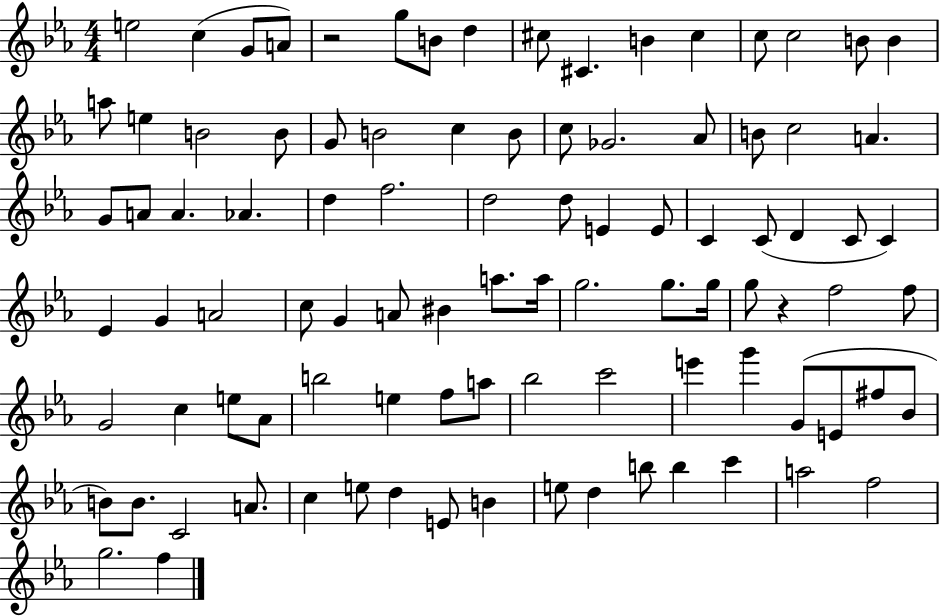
E5/h C5/q G4/e A4/e R/h G5/e B4/e D5/q C#5/e C#4/q. B4/q C#5/q C5/e C5/h B4/e B4/q A5/e E5/q B4/h B4/e G4/e B4/h C5/q B4/e C5/e Gb4/h. Ab4/e B4/e C5/h A4/q. G4/e A4/e A4/q. Ab4/q. D5/q F5/h. D5/h D5/e E4/q E4/e C4/q C4/e D4/q C4/e C4/q Eb4/q G4/q A4/h C5/e G4/q A4/e B#4/q A5/e. A5/s G5/h. G5/e. G5/s G5/e R/q F5/h F5/e G4/h C5/q E5/e Ab4/e B5/h E5/q F5/e A5/e Bb5/h C6/h E6/q G6/q G4/e E4/e F#5/e Bb4/e B4/e B4/e. C4/h A4/e. C5/q E5/e D5/q E4/e B4/q E5/e D5/q B5/e B5/q C6/q A5/h F5/h G5/h. F5/q